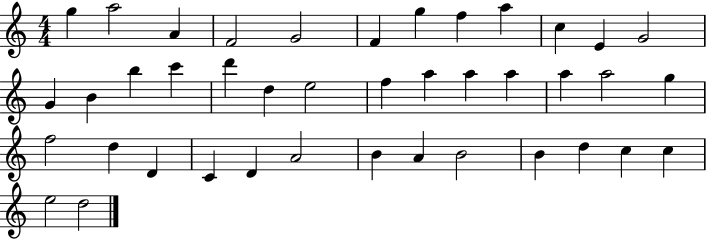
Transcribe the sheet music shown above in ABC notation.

X:1
T:
M:4/4
L:1/8
K:C
g2 a4 A2 | F4 G4 | F2 g2 f2 a2 | c2 E2 G4 |
G2 B2 b2 c'2 | d'2 d2 e4 | f2 a2 a2 a2 | a2 a4 g2 |
f4 d2 D2 | C2 D2 A4 | B2 A2 B4 | B2 d2 c2 c2 |
e4 d4 |]